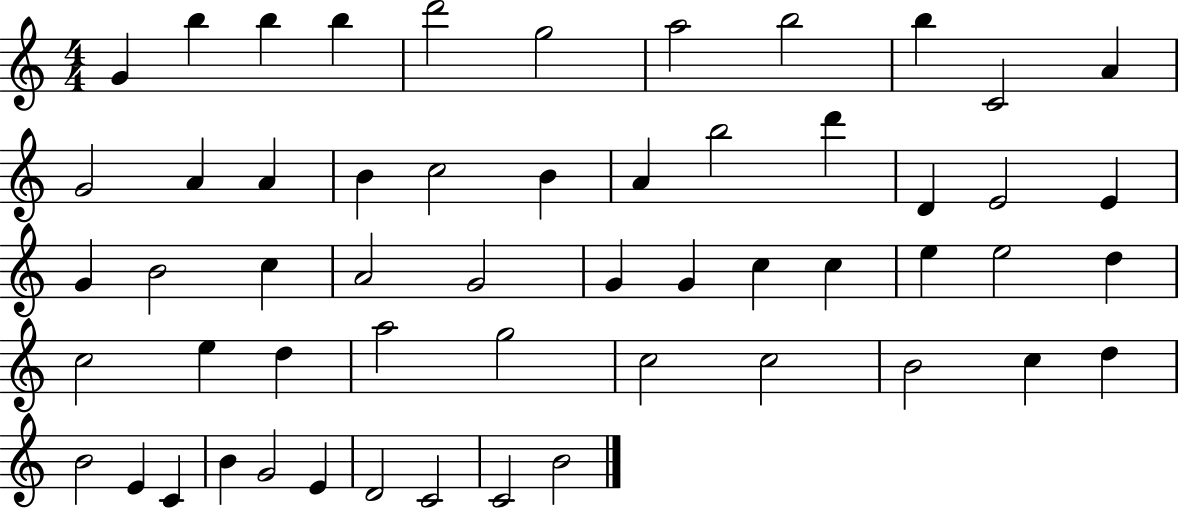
{
  \clef treble
  \numericTimeSignature
  \time 4/4
  \key c \major
  g'4 b''4 b''4 b''4 | d'''2 g''2 | a''2 b''2 | b''4 c'2 a'4 | \break g'2 a'4 a'4 | b'4 c''2 b'4 | a'4 b''2 d'''4 | d'4 e'2 e'4 | \break g'4 b'2 c''4 | a'2 g'2 | g'4 g'4 c''4 c''4 | e''4 e''2 d''4 | \break c''2 e''4 d''4 | a''2 g''2 | c''2 c''2 | b'2 c''4 d''4 | \break b'2 e'4 c'4 | b'4 g'2 e'4 | d'2 c'2 | c'2 b'2 | \break \bar "|."
}